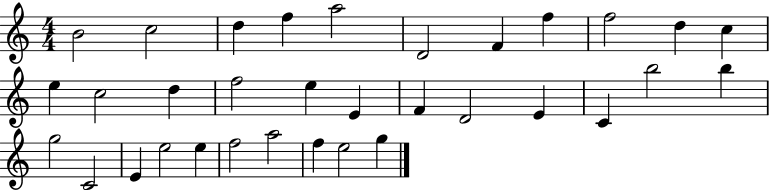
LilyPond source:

{
  \clef treble
  \numericTimeSignature
  \time 4/4
  \key c \major
  b'2 c''2 | d''4 f''4 a''2 | d'2 f'4 f''4 | f''2 d''4 c''4 | \break e''4 c''2 d''4 | f''2 e''4 e'4 | f'4 d'2 e'4 | c'4 b''2 b''4 | \break g''2 c'2 | e'4 e''2 e''4 | f''2 a''2 | f''4 e''2 g''4 | \break \bar "|."
}